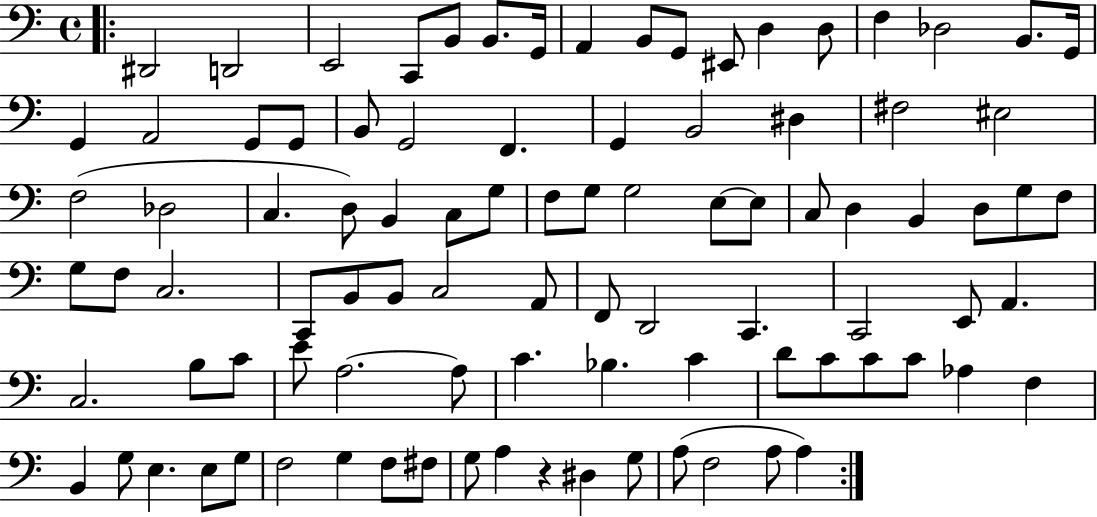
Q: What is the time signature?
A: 4/4